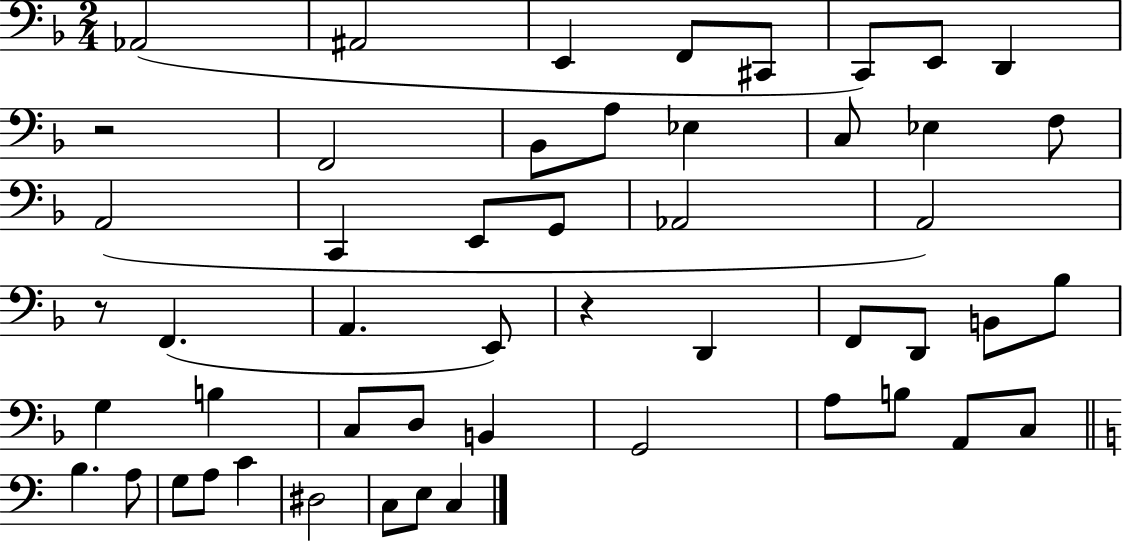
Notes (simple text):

Ab2/h A#2/h E2/q F2/e C#2/e C2/e E2/e D2/q R/h F2/h Bb2/e A3/e Eb3/q C3/e Eb3/q F3/e A2/h C2/q E2/e G2/e Ab2/h A2/h R/e F2/q. A2/q. E2/e R/q D2/q F2/e D2/e B2/e Bb3/e G3/q B3/q C3/e D3/e B2/q G2/h A3/e B3/e A2/e C3/e B3/q. A3/e G3/e A3/e C4/q D#3/h C3/e E3/e C3/q